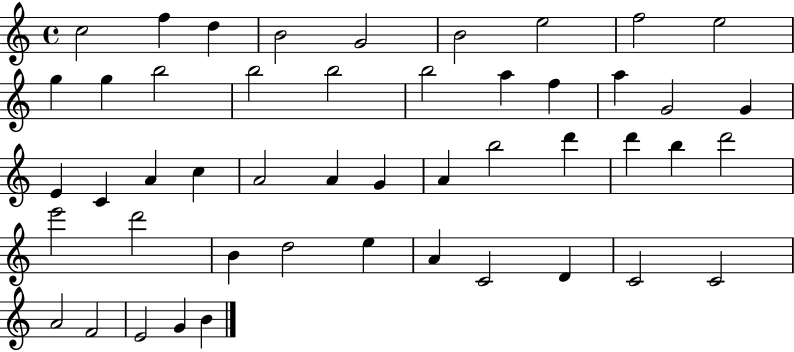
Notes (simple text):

C5/h F5/q D5/q B4/h G4/h B4/h E5/h F5/h E5/h G5/q G5/q B5/h B5/h B5/h B5/h A5/q F5/q A5/q G4/h G4/q E4/q C4/q A4/q C5/q A4/h A4/q G4/q A4/q B5/h D6/q D6/q B5/q D6/h E6/h D6/h B4/q D5/h E5/q A4/q C4/h D4/q C4/h C4/h A4/h F4/h E4/h G4/q B4/q